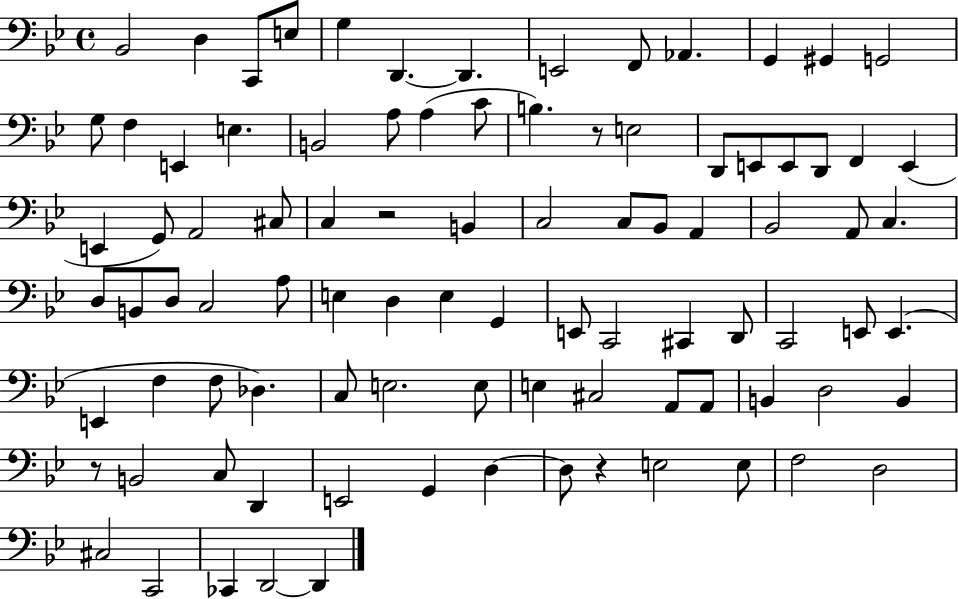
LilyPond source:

{
  \clef bass
  \time 4/4
  \defaultTimeSignature
  \key bes \major
  bes,2 d4 c,8 e8 | g4 d,4.~ d,4. | e,2 f,8 aes,4. | g,4 gis,4 g,2 | \break g8 f4 e,4 e4. | b,2 a8 a4( c'8 | b4.) r8 e2 | d,8 e,8 e,8 d,8 f,4 e,4( | \break e,4 g,8) a,2 cis8 | c4 r2 b,4 | c2 c8 bes,8 a,4 | bes,2 a,8 c4. | \break d8 b,8 d8 c2 a8 | e4 d4 e4 g,4 | e,8 c,2 cis,4 d,8 | c,2 e,8 e,4.( | \break e,4 f4 f8 des4.) | c8 e2. e8 | e4 cis2 a,8 a,8 | b,4 d2 b,4 | \break r8 b,2 c8 d,4 | e,2 g,4 d4~ | d8 r4 e2 e8 | f2 d2 | \break cis2 c,2 | ces,4 d,2~ d,4 | \bar "|."
}